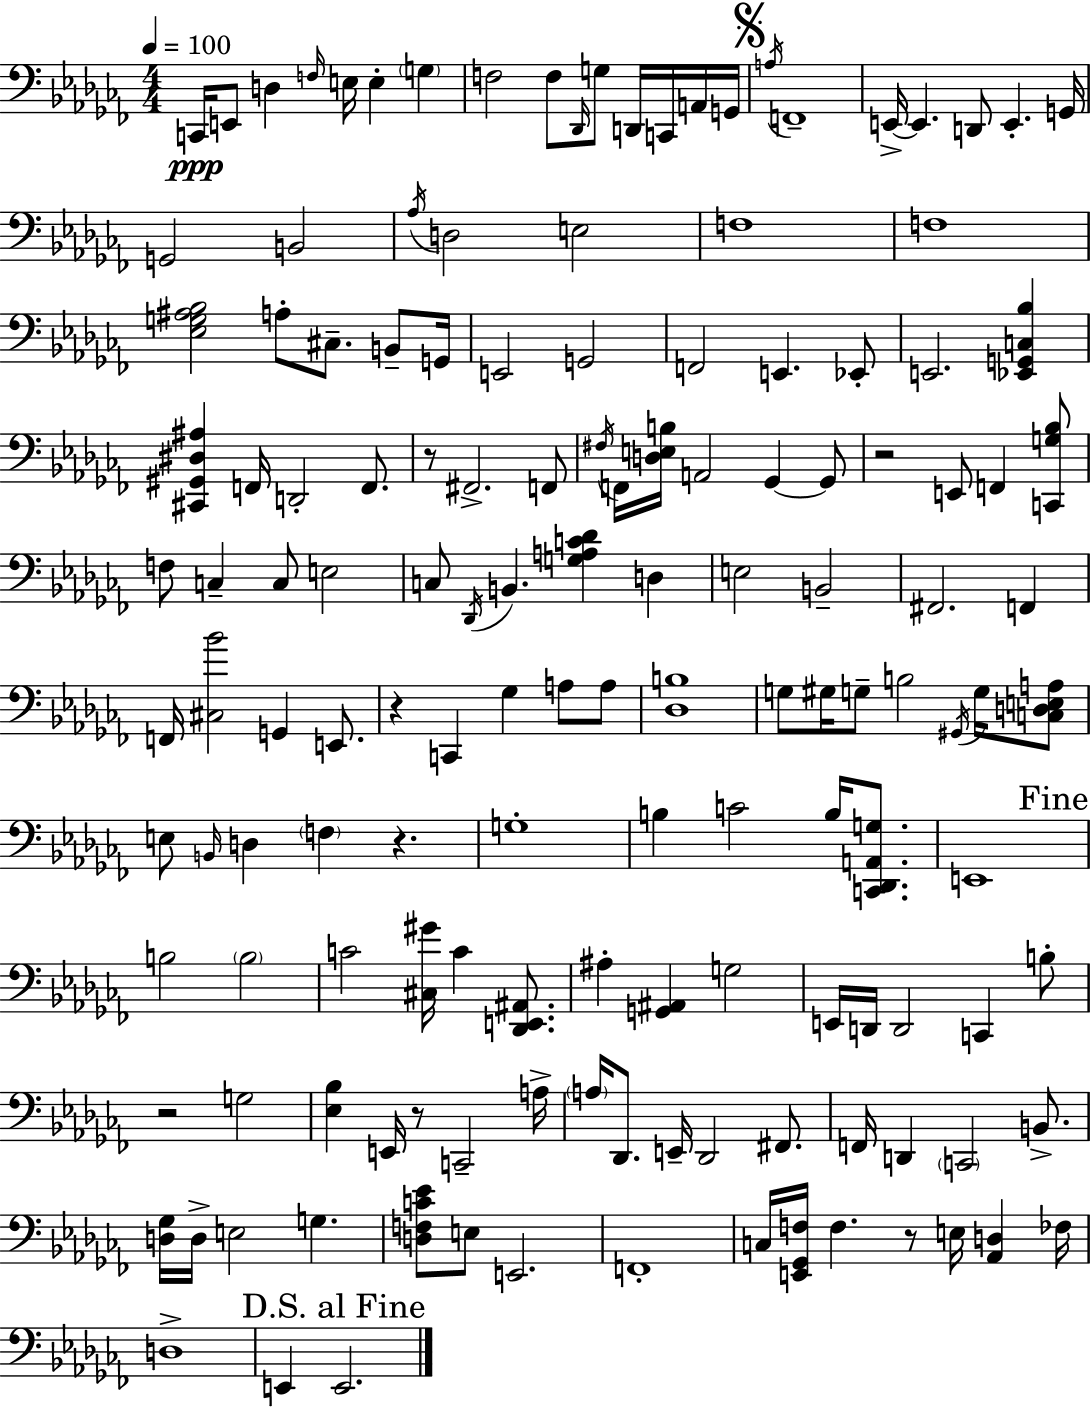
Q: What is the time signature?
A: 4/4